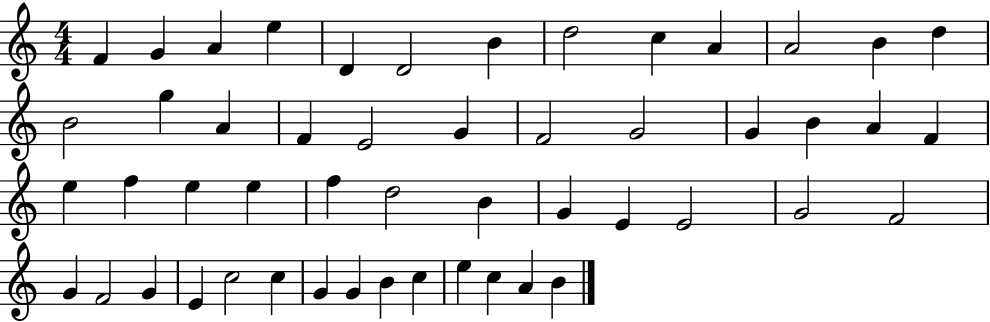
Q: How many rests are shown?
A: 0